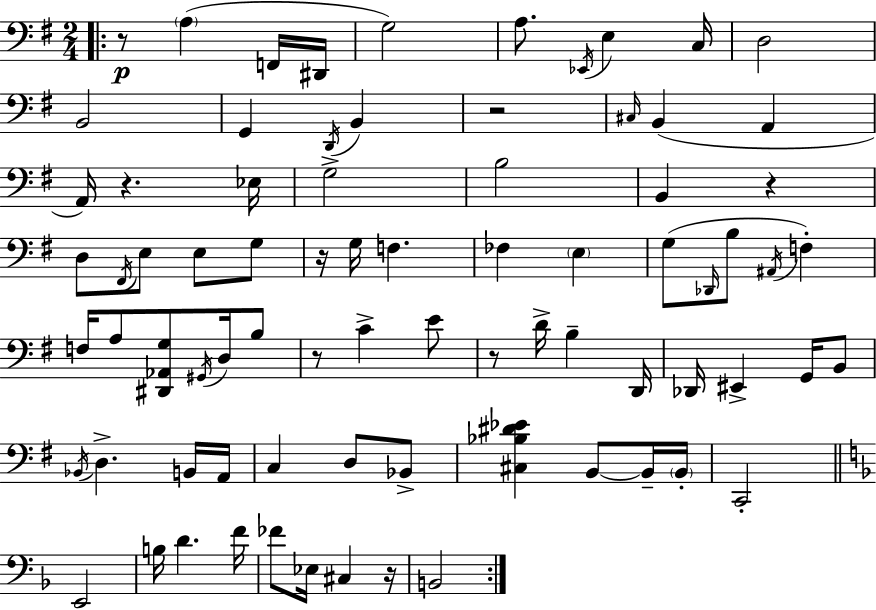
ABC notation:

X:1
T:
M:2/4
L:1/8
K:Em clef=bass
|: !p!z (A,2 =F,,/2 ^D,,/2 | G,4) | A,3/2 {/_E,,/2} =E,2 C,/2 | D,4 |
B,,4 | G,,2 {/D,,/2} B,,2 | z4 | {^C,/2} (B,,2 A,,2 |
A,,/2) z3 _E,/2 | !accent!G,4 | B,4 | B,,2 z2 |
D, {/F,,/2} E, E, G, | z/2 G,/2 =F,3 | _F,2 E,2 | (G, {_D,,/2} B, {/^A,,/2} .=F,2) |
=F,/2 A, [^D,,_A,,G,] {/^G,,/2} =D,/2 B, | z !accent!C2 E | z !accent!D/2 !tenuto!B,2 D,,/2 | _D,,/2 !accent!^E,,2 G,,/2 B,, |
{/_B,,/2} !accent!D,3 =B,,/2 A,,/2 | C,2 D, !accent!_B,, | [^C,_B,^D_E]2 =B,,- !tenuto!=B,,/2 .=B,,/2 | .C,,4 ||
K:Dm clef=bass
E,,4 | =B,/2 D3 F/2 | _F _E,/2 ^C,2 z/2 | =B,,4 :|